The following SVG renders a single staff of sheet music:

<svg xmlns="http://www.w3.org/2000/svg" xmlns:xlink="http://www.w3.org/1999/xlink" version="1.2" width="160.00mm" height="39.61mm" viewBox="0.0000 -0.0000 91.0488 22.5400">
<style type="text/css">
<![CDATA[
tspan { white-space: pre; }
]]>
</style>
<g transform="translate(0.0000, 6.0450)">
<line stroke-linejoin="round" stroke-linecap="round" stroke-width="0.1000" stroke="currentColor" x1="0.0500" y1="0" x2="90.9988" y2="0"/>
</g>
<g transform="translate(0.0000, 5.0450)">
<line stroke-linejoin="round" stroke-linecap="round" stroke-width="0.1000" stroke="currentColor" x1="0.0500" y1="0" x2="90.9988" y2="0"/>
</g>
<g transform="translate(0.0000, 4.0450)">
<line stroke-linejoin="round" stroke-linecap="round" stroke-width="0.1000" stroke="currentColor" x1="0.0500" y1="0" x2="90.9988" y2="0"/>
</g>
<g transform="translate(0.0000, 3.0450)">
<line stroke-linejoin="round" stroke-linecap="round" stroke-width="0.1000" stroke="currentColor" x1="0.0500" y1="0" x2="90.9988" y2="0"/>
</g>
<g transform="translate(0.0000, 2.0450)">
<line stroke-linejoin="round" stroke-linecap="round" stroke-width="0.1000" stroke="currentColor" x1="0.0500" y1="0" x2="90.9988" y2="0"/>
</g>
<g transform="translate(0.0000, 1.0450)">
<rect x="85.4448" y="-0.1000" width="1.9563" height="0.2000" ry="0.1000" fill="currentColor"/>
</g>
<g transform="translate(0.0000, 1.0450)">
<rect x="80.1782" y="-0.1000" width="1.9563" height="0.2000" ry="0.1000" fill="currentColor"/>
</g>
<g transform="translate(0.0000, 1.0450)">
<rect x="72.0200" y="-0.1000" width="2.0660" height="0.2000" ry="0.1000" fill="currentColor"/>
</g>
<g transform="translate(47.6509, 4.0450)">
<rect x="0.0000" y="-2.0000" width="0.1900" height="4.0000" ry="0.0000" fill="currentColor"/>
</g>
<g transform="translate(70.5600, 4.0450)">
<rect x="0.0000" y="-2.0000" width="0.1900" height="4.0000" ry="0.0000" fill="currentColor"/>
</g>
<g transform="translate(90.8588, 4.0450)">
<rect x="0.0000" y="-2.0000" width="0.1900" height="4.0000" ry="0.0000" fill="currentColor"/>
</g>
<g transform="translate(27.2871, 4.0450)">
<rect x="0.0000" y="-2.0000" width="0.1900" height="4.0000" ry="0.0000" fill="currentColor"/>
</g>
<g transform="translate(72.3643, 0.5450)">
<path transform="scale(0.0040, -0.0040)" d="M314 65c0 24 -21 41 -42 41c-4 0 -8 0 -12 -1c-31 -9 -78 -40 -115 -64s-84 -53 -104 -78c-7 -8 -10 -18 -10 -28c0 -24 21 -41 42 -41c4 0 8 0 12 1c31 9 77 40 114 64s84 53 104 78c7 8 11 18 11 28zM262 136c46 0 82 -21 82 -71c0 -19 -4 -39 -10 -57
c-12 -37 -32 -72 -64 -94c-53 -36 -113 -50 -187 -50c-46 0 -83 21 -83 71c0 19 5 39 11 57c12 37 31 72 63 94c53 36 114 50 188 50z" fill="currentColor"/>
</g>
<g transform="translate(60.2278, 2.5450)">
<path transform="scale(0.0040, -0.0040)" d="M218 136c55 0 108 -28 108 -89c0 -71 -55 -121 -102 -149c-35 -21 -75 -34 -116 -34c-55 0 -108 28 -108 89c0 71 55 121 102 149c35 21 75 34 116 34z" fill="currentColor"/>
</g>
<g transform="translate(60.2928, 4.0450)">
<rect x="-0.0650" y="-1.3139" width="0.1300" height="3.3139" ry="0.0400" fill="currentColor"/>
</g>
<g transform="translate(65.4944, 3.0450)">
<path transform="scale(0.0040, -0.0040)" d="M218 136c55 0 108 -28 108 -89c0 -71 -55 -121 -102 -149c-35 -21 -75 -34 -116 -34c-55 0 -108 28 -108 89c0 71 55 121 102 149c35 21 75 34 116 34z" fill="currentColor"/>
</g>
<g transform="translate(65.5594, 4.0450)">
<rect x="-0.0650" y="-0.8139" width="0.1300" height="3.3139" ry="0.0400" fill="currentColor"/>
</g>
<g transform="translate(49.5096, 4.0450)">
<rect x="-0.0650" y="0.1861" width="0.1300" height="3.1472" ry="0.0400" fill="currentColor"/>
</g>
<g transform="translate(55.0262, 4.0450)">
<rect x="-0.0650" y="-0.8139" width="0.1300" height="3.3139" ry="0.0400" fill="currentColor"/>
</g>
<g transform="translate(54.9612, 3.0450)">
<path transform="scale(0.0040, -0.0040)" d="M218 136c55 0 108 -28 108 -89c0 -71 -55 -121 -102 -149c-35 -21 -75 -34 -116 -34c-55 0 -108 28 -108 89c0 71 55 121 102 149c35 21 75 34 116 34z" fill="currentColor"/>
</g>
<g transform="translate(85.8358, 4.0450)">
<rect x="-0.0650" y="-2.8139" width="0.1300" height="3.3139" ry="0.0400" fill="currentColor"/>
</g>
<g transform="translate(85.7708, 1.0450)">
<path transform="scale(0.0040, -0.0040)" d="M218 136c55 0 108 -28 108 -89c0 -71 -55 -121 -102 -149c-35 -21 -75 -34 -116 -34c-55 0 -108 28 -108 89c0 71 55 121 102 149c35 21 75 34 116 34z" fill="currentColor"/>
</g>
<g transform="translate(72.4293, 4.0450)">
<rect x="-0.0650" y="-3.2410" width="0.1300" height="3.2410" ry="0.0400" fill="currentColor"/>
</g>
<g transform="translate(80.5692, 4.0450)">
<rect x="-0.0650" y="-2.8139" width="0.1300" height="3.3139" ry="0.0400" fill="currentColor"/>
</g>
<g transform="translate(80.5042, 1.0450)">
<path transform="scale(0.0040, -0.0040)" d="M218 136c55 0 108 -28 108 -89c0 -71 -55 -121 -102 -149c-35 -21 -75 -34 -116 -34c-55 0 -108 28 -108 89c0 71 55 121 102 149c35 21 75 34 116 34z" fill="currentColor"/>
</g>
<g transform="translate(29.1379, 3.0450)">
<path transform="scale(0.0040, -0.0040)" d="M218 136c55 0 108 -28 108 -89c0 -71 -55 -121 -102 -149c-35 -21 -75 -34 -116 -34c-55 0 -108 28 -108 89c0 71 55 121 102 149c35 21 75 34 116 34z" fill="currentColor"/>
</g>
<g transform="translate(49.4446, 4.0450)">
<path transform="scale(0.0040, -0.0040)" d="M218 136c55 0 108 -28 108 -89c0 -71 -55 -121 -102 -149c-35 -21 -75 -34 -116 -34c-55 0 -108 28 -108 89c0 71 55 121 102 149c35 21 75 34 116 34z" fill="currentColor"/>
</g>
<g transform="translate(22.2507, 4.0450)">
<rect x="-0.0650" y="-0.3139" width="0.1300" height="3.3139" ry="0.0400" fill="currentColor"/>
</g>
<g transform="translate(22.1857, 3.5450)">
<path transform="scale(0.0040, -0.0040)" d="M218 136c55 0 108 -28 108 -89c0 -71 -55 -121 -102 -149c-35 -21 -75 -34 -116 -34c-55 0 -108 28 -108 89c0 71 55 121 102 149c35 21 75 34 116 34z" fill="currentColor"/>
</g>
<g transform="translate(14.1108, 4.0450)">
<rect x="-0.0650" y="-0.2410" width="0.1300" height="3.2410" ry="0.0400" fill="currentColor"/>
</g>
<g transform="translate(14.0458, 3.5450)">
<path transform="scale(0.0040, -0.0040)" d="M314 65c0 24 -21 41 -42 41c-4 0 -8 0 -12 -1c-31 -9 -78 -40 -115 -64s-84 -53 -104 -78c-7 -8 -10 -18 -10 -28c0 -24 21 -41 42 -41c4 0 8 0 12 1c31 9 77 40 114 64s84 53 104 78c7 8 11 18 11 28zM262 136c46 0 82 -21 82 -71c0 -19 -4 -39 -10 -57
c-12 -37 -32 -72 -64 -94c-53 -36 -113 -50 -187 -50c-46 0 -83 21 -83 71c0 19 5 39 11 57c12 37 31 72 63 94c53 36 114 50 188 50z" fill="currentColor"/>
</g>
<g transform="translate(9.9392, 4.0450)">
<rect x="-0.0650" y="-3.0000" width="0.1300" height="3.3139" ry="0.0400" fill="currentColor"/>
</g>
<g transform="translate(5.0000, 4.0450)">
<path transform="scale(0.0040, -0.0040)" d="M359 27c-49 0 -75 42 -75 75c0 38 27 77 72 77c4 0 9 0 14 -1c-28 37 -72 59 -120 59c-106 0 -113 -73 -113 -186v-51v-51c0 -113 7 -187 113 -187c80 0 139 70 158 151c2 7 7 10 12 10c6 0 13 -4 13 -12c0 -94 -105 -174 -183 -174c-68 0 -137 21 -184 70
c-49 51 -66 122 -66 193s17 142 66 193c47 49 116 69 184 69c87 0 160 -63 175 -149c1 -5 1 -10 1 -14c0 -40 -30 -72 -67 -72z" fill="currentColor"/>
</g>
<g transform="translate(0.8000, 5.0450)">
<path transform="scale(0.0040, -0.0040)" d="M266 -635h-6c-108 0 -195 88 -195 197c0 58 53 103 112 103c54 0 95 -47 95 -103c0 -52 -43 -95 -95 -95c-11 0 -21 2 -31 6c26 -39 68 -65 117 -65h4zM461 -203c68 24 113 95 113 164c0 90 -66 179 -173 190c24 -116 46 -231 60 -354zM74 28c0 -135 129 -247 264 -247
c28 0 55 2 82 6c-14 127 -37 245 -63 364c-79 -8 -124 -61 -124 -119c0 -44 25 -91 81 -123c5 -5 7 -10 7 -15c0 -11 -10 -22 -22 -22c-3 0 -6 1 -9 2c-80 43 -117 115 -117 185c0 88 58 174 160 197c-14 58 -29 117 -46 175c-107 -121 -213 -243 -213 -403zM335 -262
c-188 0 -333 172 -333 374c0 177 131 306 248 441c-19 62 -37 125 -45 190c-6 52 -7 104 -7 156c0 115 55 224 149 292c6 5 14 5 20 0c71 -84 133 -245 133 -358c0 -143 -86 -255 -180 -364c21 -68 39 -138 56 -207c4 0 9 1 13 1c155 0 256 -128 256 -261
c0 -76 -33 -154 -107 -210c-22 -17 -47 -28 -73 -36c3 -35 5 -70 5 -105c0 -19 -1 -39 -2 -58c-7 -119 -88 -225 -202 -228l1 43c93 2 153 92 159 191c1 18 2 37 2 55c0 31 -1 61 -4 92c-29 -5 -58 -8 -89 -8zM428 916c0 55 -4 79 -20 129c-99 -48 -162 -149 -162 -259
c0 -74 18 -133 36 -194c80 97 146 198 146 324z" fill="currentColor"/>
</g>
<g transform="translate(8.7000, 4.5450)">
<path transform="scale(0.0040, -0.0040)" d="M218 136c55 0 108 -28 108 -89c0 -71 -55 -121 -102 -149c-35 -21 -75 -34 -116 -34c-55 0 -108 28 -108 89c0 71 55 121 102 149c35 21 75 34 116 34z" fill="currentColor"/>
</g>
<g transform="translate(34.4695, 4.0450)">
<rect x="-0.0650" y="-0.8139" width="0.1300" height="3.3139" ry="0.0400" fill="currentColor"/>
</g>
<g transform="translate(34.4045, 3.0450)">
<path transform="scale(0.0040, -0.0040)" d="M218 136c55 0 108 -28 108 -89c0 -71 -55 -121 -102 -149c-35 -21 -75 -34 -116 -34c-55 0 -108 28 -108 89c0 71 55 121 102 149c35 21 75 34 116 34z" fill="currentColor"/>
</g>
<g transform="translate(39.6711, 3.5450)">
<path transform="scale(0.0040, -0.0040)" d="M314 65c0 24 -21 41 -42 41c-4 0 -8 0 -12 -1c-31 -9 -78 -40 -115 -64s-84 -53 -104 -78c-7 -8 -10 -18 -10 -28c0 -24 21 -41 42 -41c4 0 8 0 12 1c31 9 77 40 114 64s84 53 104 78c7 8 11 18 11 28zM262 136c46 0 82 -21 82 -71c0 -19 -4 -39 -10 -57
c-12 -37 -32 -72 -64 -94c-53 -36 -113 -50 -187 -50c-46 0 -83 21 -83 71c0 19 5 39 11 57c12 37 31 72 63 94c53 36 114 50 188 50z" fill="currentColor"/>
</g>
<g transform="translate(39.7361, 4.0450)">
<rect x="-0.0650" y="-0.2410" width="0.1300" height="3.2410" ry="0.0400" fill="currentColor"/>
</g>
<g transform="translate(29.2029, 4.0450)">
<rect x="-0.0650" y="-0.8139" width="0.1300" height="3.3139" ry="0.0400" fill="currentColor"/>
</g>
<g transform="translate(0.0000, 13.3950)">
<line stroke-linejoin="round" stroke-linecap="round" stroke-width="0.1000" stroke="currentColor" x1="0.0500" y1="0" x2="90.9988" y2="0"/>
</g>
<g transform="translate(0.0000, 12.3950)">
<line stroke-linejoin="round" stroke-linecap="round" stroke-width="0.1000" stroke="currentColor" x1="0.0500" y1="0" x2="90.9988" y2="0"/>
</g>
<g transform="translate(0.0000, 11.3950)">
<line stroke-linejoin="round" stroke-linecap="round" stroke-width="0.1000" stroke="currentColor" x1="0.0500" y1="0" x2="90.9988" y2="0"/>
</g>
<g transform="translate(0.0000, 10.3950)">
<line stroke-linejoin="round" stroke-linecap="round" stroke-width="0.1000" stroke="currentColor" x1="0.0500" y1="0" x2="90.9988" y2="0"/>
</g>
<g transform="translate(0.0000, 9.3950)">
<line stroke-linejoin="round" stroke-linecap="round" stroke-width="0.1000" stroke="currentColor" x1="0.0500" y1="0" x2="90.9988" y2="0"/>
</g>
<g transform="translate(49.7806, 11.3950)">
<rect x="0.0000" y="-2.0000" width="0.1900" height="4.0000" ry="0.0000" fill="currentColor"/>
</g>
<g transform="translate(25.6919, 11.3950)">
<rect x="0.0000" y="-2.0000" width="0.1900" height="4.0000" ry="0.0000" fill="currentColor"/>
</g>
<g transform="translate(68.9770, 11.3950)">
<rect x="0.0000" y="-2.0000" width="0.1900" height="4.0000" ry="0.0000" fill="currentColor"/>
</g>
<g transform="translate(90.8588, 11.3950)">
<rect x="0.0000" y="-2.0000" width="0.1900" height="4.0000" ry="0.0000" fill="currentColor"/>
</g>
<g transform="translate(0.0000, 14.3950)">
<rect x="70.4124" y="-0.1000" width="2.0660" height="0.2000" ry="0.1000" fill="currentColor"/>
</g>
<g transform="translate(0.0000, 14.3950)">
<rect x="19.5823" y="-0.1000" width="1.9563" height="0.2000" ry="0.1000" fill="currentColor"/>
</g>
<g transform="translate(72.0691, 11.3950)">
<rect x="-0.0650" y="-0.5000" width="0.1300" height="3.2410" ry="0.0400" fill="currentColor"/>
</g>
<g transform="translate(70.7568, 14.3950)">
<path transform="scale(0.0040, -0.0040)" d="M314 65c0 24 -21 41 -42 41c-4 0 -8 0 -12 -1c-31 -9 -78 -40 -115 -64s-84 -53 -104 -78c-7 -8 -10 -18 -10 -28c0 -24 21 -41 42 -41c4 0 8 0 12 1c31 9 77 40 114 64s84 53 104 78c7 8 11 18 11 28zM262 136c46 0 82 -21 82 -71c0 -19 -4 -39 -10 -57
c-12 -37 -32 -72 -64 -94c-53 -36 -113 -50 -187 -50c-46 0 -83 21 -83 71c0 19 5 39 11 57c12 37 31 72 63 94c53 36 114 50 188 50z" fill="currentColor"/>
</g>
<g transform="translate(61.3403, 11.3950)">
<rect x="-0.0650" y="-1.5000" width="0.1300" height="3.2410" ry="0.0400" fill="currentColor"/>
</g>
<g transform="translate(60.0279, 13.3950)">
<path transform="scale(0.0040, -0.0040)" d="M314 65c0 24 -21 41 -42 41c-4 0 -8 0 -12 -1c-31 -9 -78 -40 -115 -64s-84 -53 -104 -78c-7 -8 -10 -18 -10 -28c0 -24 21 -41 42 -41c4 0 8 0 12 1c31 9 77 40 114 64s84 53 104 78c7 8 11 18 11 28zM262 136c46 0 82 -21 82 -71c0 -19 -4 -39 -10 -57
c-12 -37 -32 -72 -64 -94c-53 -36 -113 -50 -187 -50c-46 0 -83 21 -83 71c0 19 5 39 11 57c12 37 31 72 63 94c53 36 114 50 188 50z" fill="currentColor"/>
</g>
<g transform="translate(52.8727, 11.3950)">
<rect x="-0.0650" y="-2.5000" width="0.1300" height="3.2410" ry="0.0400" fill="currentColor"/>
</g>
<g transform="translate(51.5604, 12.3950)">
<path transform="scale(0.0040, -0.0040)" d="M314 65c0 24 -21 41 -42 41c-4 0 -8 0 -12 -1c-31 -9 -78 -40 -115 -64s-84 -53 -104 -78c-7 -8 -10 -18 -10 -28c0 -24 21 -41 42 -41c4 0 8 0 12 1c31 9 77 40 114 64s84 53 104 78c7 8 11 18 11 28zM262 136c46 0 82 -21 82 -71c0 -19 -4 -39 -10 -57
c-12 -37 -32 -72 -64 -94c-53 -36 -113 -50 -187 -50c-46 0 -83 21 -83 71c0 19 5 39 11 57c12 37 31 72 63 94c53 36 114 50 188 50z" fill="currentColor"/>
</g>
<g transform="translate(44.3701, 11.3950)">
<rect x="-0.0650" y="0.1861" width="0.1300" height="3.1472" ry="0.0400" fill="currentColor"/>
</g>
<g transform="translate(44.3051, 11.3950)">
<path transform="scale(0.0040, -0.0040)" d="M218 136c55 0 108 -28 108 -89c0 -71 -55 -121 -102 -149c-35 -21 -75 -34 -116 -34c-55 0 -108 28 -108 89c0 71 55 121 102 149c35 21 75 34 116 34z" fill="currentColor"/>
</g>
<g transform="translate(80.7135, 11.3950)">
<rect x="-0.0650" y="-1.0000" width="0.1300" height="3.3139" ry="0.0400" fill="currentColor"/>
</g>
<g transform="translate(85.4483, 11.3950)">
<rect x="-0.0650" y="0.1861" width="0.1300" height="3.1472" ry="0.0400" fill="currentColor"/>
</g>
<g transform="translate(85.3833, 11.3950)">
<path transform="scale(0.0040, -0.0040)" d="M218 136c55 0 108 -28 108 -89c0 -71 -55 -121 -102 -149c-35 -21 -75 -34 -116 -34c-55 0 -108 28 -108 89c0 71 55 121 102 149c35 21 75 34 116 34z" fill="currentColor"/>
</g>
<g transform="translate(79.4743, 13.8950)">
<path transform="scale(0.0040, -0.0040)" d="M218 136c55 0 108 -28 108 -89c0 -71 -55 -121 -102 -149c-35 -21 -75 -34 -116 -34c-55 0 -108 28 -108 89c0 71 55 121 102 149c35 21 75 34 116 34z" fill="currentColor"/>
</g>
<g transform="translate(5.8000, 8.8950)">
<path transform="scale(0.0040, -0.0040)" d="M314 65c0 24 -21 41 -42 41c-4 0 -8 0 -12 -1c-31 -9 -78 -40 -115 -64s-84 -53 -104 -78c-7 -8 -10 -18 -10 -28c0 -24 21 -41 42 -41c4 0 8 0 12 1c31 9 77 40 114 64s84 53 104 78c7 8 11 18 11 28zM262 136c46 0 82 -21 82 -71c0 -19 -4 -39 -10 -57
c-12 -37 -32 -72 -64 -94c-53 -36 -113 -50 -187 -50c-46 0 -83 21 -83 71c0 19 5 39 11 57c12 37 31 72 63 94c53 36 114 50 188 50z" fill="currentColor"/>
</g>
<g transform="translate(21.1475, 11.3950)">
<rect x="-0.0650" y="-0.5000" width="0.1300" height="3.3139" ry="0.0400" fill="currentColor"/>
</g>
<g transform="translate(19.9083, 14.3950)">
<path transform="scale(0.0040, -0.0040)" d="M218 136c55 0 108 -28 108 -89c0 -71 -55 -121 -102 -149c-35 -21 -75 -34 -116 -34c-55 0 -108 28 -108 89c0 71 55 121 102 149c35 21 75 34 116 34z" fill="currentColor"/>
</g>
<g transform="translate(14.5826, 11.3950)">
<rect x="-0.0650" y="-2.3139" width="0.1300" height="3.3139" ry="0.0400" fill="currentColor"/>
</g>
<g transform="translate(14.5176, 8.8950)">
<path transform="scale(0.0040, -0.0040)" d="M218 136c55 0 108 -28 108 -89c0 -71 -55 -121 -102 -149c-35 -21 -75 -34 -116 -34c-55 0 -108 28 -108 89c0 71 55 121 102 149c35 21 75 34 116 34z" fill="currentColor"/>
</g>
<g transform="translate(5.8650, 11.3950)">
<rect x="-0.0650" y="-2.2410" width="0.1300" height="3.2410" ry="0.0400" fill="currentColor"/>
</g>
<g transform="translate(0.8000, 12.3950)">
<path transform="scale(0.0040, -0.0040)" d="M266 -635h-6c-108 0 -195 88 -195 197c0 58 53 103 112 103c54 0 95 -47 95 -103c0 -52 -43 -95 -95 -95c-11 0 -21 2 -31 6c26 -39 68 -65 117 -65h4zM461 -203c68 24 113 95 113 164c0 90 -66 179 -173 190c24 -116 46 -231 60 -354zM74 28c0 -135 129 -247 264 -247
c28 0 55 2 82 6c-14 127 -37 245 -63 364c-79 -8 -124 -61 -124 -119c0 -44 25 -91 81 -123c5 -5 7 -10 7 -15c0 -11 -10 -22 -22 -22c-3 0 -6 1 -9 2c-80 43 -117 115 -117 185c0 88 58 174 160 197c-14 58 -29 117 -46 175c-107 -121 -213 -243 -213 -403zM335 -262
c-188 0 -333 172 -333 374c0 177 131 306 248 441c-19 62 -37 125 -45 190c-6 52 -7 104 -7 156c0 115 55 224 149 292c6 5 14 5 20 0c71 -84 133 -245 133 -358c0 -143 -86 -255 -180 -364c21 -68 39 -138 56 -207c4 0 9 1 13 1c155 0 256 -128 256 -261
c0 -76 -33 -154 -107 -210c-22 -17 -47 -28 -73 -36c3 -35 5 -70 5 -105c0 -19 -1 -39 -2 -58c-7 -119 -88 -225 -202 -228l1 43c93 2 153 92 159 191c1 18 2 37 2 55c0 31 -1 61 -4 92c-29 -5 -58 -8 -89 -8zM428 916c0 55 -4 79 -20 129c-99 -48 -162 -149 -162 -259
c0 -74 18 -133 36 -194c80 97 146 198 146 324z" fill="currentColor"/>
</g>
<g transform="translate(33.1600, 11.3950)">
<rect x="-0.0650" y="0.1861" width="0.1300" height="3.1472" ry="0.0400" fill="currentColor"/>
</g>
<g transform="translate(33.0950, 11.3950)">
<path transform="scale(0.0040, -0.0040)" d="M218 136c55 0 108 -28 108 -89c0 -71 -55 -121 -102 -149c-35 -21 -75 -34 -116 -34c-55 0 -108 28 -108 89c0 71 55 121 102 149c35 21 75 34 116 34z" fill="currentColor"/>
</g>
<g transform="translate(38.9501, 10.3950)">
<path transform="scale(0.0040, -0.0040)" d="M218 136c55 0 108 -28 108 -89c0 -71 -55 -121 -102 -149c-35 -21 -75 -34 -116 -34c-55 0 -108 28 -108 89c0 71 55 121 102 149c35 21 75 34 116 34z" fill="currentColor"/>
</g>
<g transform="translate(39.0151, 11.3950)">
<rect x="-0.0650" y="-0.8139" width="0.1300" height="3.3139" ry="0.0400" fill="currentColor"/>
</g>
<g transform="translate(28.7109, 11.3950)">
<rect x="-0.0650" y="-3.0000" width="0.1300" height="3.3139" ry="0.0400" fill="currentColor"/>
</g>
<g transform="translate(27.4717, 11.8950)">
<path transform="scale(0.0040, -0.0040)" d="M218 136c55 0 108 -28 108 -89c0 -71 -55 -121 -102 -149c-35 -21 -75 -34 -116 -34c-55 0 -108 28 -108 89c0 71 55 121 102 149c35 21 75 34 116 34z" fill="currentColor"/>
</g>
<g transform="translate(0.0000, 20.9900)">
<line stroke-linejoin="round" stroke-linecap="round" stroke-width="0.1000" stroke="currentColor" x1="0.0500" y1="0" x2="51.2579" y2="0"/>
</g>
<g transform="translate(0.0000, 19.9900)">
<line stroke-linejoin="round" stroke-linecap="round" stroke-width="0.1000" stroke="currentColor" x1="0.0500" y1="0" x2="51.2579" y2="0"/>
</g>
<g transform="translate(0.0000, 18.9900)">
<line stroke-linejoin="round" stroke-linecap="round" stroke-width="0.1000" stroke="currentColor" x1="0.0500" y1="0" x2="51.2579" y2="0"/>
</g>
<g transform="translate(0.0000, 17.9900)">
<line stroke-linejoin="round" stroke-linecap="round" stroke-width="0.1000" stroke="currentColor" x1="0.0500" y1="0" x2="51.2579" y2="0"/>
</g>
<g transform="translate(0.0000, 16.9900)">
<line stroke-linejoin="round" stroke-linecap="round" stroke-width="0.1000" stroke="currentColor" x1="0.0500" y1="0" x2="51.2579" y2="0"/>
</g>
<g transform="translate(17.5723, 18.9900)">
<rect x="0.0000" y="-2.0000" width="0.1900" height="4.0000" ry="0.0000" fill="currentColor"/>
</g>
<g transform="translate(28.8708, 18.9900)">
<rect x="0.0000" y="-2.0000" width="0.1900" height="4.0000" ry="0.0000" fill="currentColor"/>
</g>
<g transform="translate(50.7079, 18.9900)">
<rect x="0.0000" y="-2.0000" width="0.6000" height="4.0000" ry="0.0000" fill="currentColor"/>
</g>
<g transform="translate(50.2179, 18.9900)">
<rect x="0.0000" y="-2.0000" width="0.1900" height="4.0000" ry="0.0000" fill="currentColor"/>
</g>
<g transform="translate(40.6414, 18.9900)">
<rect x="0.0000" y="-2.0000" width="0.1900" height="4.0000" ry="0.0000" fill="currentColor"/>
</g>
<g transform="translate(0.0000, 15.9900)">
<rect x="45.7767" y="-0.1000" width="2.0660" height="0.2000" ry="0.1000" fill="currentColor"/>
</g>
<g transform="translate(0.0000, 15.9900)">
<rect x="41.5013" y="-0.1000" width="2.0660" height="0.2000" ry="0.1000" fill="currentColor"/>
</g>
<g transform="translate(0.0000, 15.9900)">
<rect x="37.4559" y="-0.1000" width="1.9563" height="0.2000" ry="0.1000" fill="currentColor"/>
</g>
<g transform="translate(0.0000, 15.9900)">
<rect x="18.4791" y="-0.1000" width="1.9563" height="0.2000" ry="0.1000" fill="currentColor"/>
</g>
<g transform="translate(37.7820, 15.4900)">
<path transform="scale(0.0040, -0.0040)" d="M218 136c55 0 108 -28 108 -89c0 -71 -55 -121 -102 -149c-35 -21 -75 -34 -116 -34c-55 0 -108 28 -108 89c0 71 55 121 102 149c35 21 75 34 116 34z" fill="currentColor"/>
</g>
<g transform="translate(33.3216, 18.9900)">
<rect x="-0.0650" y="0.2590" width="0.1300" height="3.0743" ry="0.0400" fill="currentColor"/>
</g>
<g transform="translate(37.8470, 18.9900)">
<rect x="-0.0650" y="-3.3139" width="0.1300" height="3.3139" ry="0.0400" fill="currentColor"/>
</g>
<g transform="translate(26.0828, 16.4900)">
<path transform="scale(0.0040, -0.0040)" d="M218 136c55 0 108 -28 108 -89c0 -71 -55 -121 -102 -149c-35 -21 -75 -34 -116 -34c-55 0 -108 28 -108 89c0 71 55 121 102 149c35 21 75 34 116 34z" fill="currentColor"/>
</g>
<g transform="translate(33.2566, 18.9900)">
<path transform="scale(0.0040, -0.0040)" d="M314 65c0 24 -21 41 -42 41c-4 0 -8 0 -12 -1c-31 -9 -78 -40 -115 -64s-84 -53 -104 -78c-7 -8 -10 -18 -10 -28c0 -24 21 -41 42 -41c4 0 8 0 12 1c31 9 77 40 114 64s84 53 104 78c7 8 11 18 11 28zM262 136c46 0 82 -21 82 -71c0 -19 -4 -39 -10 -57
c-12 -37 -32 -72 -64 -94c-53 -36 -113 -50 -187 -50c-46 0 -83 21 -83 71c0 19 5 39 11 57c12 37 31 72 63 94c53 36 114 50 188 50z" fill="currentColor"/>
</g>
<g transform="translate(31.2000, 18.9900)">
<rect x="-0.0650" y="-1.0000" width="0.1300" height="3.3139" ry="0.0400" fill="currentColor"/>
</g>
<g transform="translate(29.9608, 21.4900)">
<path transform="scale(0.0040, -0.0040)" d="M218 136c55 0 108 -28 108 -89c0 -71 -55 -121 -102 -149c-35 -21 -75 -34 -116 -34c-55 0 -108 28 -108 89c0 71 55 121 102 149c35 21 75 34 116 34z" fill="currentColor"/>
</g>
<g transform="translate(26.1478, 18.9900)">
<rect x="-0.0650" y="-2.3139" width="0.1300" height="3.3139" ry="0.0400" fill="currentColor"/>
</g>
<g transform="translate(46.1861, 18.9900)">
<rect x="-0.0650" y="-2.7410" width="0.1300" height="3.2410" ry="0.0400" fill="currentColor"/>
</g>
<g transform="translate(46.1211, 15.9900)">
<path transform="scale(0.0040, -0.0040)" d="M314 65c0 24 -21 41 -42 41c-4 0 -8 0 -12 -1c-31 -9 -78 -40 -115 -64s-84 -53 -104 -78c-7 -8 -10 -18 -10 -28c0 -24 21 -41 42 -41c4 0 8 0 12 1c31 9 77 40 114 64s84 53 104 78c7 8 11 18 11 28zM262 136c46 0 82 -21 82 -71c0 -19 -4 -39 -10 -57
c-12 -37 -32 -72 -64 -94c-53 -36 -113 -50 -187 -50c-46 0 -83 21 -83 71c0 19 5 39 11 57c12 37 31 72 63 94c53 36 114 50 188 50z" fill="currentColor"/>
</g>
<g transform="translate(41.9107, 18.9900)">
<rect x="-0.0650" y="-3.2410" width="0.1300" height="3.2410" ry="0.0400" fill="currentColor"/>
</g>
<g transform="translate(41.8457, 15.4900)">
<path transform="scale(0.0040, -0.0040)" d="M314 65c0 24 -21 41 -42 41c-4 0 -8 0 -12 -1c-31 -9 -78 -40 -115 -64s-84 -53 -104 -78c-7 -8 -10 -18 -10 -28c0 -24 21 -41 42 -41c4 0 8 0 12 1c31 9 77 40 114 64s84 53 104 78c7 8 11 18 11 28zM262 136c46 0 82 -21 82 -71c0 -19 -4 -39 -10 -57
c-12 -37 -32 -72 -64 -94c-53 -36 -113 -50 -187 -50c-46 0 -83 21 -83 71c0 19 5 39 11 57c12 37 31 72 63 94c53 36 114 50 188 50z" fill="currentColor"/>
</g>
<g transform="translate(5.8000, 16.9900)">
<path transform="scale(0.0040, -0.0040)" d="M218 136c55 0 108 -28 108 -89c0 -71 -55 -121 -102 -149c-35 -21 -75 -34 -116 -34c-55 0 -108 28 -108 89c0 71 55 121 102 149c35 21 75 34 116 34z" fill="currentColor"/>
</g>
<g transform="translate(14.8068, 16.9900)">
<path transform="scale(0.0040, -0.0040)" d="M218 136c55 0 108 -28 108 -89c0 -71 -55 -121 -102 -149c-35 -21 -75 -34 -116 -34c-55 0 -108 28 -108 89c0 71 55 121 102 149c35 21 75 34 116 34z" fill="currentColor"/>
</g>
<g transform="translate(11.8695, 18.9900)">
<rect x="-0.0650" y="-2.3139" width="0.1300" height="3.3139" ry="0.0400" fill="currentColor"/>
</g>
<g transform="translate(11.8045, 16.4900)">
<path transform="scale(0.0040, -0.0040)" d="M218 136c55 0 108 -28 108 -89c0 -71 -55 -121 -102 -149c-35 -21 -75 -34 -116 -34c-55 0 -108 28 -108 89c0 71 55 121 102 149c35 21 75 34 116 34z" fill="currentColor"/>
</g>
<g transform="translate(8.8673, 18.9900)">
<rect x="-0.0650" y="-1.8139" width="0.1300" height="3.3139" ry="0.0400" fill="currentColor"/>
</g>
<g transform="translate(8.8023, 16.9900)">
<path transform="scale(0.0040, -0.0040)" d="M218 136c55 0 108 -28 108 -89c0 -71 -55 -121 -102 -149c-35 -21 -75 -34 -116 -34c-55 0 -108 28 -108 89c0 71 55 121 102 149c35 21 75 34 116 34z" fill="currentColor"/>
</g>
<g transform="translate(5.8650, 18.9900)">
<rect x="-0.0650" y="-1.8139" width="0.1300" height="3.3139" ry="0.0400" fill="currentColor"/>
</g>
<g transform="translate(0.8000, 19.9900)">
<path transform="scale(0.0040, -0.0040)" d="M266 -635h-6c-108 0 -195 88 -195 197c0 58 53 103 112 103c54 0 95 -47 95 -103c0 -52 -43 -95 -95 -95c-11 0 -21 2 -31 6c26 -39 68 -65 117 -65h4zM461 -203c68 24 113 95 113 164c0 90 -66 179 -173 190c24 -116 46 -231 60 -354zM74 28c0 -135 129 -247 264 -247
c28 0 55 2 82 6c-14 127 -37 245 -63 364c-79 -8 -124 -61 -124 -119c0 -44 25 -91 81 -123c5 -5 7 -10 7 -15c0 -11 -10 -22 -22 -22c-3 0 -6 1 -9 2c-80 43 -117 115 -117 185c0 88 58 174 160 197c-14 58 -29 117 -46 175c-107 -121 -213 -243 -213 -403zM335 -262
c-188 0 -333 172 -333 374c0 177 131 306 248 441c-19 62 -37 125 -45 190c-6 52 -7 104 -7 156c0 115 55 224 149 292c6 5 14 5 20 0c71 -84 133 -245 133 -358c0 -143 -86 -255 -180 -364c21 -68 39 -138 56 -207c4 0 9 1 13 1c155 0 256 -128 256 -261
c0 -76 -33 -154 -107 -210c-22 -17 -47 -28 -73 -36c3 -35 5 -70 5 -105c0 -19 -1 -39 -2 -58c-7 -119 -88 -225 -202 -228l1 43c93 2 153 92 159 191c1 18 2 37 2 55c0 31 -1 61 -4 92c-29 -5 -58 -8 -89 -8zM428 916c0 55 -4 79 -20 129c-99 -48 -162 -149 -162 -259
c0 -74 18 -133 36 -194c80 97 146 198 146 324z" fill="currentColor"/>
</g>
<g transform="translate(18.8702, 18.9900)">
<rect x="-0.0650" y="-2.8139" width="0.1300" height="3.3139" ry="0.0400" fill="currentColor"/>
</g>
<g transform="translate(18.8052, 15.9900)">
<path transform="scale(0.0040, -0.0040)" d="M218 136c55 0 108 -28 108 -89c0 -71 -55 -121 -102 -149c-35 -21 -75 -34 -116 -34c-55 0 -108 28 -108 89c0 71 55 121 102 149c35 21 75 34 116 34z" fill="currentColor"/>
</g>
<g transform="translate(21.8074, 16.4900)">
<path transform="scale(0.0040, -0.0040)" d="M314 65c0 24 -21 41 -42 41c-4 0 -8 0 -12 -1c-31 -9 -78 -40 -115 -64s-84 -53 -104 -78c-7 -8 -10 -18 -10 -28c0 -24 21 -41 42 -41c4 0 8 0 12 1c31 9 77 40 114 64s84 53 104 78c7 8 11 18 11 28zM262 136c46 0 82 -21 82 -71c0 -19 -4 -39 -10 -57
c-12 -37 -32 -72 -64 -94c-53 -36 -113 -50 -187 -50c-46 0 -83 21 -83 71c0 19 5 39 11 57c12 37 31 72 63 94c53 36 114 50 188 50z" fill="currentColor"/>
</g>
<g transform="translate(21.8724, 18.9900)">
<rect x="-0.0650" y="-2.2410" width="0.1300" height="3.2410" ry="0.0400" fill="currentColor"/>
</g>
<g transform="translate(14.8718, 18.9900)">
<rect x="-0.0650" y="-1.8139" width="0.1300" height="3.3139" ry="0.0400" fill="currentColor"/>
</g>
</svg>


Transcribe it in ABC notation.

X:1
T:
M:C
L:1/8
K:C
A2 c4 c2 | d2 d2 c4 | B2 d2 e2 d2 | b4 a2 a2 |
g4 g2 C2 | A2 B2 d2 B2 | G4 E4 | C4 D2 B2 |
f2 f2 g2 f2 | a2 g4 g2 | D2 B4 b2 | b4 a4 |]